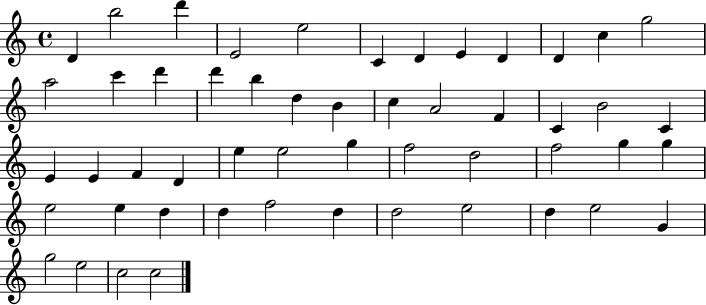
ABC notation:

X:1
T:
M:C
L:1/8
K:C
D2 b4 d'2 | E4 e4 | C2 D2 E2 D2 | D2 c2 g4 |
a4 c'2 d'2 | d'2 b2 d2 B2 | c2 A4 F2 | C2 B4 C2 |
E2 E2 F2 D2 | e2 e4 g2 | f4 d4 | f4 g2 g2 |
e4 e2 d2 | d2 f4 d2 | d4 e4 | d2 e4 G2 |
g4 e4 | c4 c4 |]